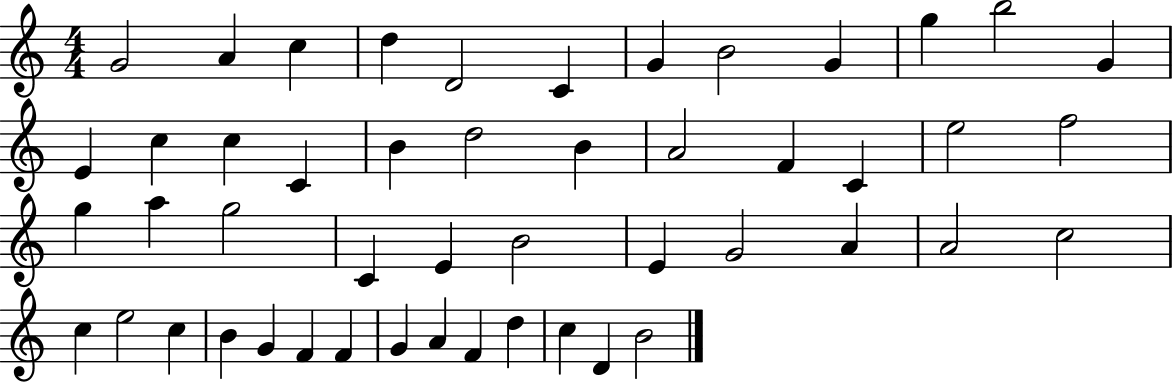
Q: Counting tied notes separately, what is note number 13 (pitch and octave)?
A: E4